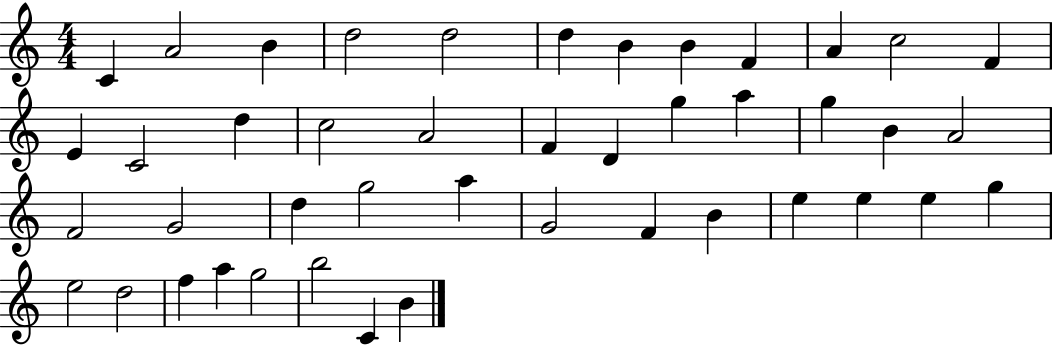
C4/q A4/h B4/q D5/h D5/h D5/q B4/q B4/q F4/q A4/q C5/h F4/q E4/q C4/h D5/q C5/h A4/h F4/q D4/q G5/q A5/q G5/q B4/q A4/h F4/h G4/h D5/q G5/h A5/q G4/h F4/q B4/q E5/q E5/q E5/q G5/q E5/h D5/h F5/q A5/q G5/h B5/h C4/q B4/q